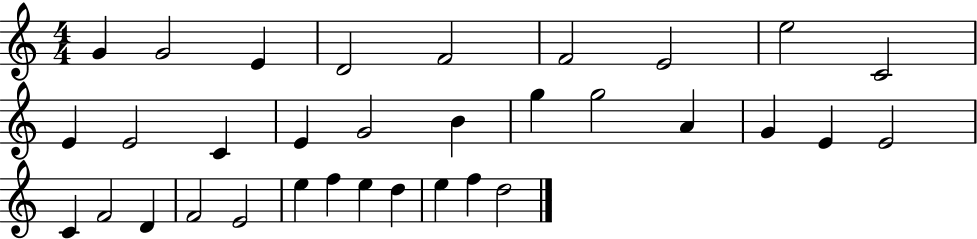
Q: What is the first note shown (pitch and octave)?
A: G4